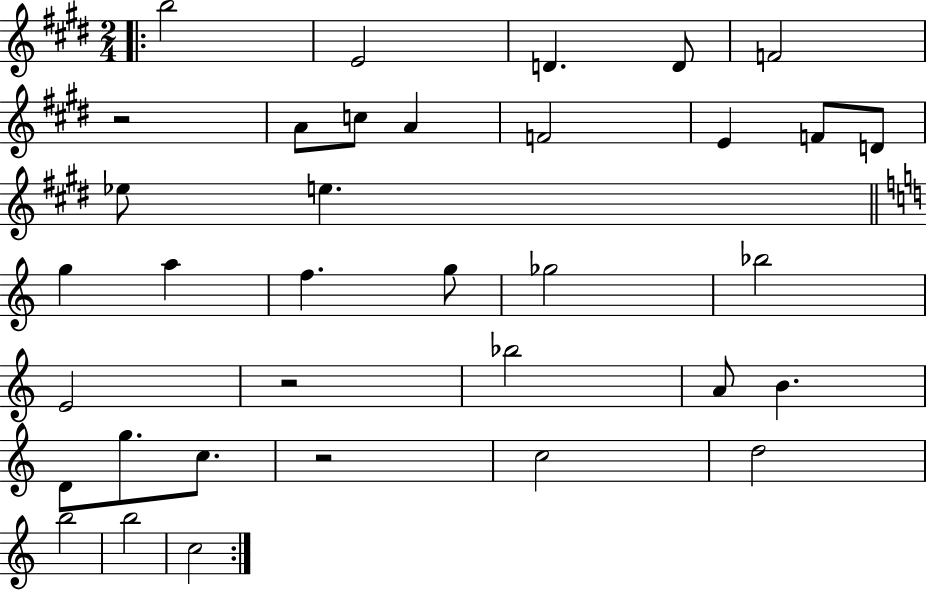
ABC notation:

X:1
T:
M:2/4
L:1/8
K:E
|: b4 | E4 | =D3 =D | =F4 |
z4 | A =c A2 | =F4 | E2 =F =D |
_e =e3 ||
K:C
g2 a2 | f3 g | _g4 | _b4 |
E4 | z4 | _b4 | A B3 |
D g3/2 c3/2 | z4 | c4 | d4 |
b4 | b4 | c4 :|